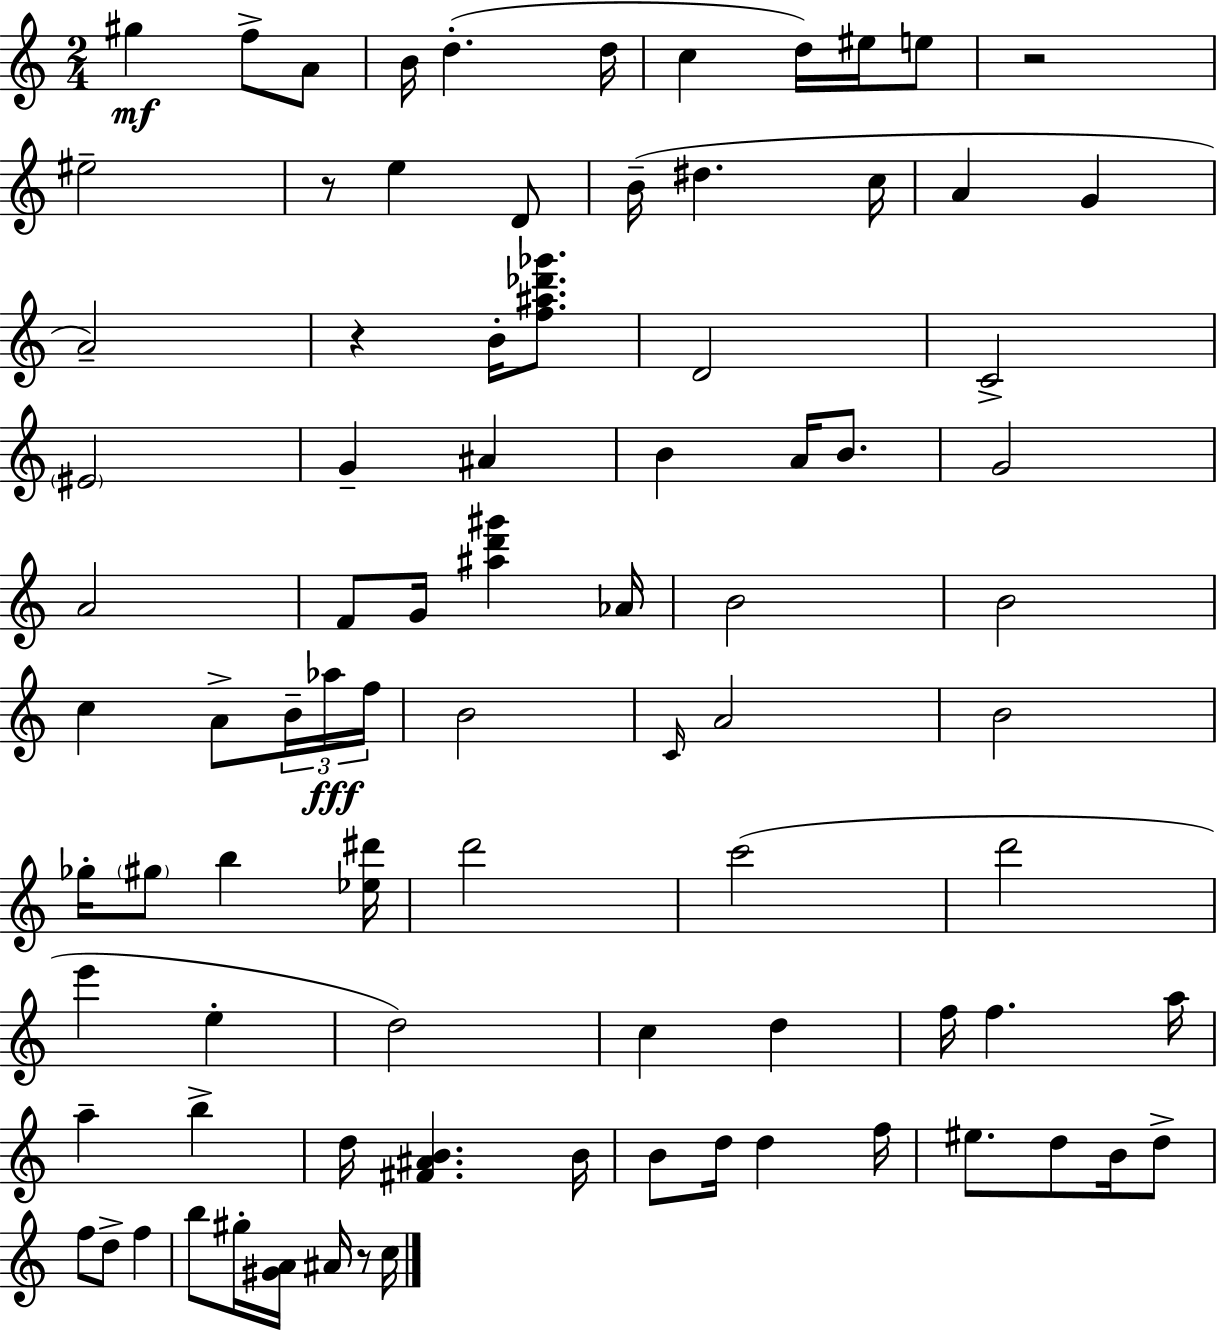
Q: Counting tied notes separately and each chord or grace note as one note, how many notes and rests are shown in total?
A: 86